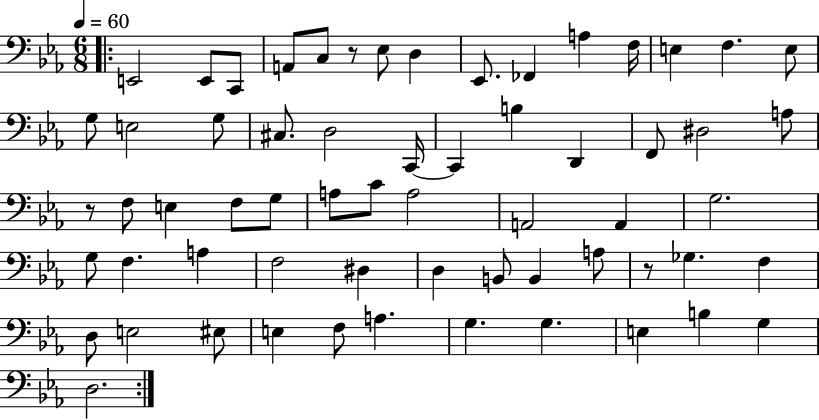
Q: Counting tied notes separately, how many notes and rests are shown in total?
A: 62